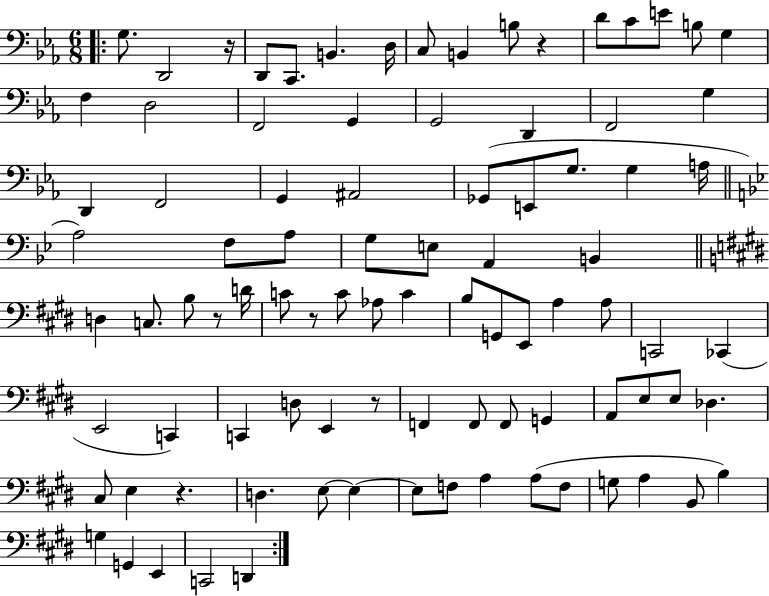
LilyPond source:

{
  \clef bass
  \numericTimeSignature
  \time 6/8
  \key ees \major
  \repeat volta 2 { \bar ".|:" g8. d,2 r16 | d,8 c,8. b,4. d16 | c8 b,4 b8 r4 | d'8 c'8 e'8 b8 g4 | \break f4 d2 | f,2 g,4 | g,2 d,4 | f,2 g4 | \break d,4 f,2 | g,4 ais,2 | ges,8( e,8 g8. g4 a16 | \bar "||" \break \key bes \major a2) f8 a8 | g8 e8 a,4 b,4 | \bar "||" \break \key e \major d4 c8. b8 r8 d'16 | c'8 r8 c'8 aes8 c'4 | b8 g,8 e,8 a4 a8 | c,2 ces,4( | \break e,2 c,4) | c,4 d8 e,4 r8 | f,4 f,8 f,8 g,4 | a,8 e8 e8 des4. | \break cis8 e4 r4. | d4. e8~ e4~ | e8 f8 a4 a8( f8 | g8 a4 b,8 b4) | \break g4 g,4 e,4 | c,2 d,4 | }
}